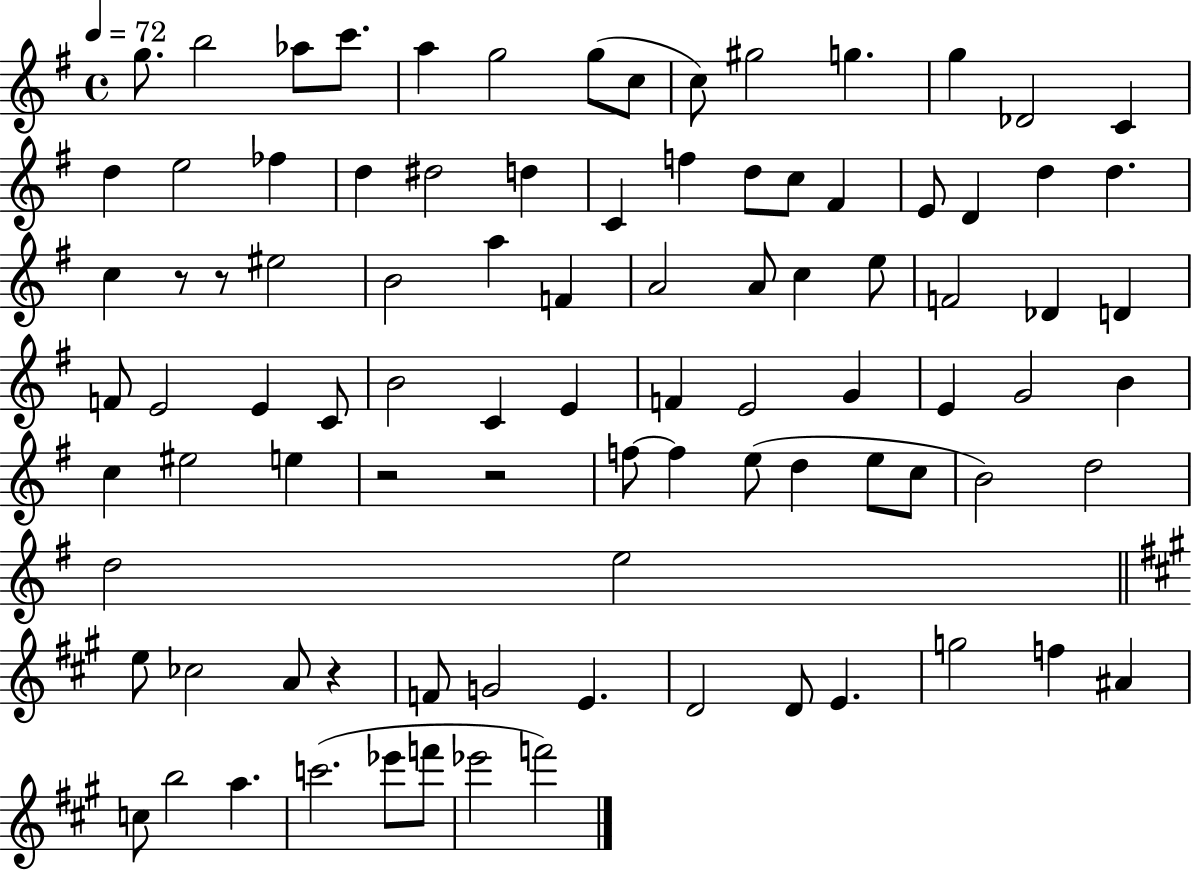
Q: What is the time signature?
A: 4/4